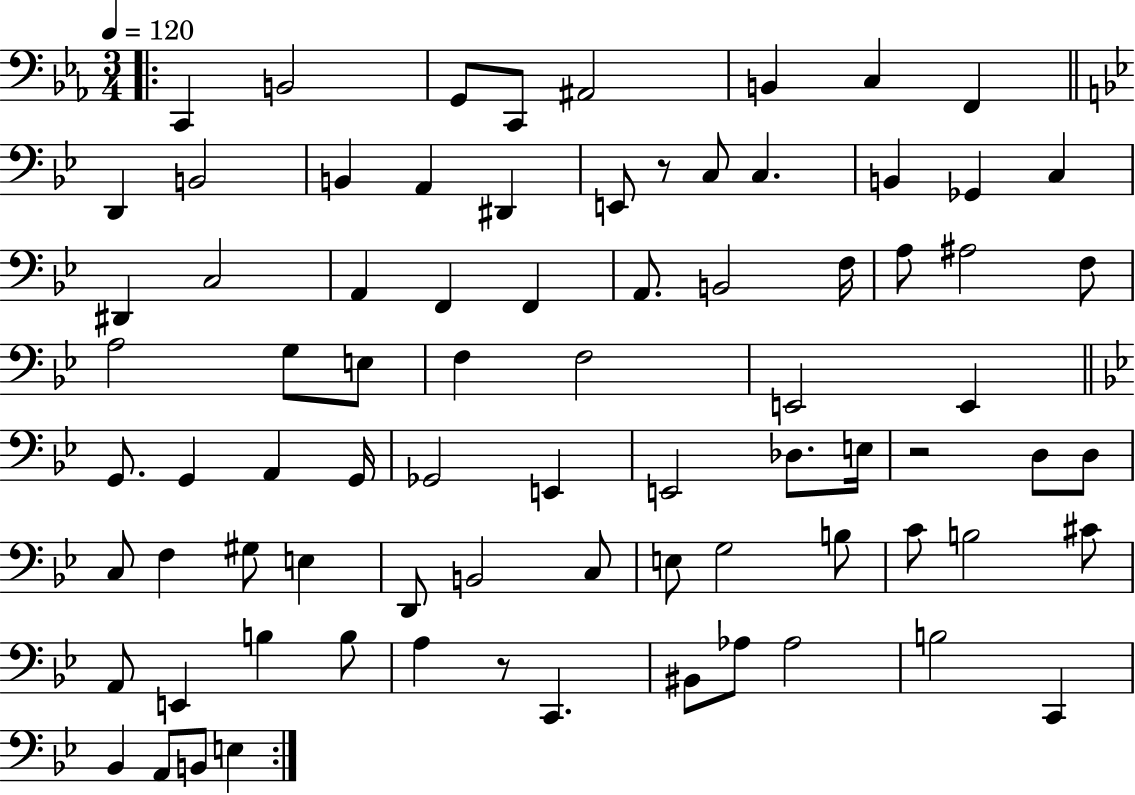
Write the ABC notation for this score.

X:1
T:
M:3/4
L:1/8
Q:1/4=120
K:Eb clef=bass
|: C,,2 =B,,4 | G,, C,, ^A,,4 | =B,,2 C,2 F,,2 ||
K:Bb clef=bass
D,,2 =B,,4 | =B,,2 A,,2 ^D,,2 | =E,, z C, C,3 | =B,,2 _G,,2 C,2 |
^D,,2 C,4 | A,,2 F,,2 F,,2 | A,,3/2 =B,,4 F,/2 | A, ^A,4 F, |
A,4 G, =E, | F,2 F,4 | =E,,4 =E,,2 ||
K:Gm clef=bass
G,,3/2 G,,2 A,,2 G,,/2 | _G,,4 =E,,2 | =E,,4 _D,3/2 =E,/2 | z4 D, D, |
C, F,2 ^G, =E,2 | D,, =B,,4 C, | =E, G,4 =B, | C =B,4 ^C |
A,, =E,,2 =B,2 =B, | A,2 z C,,3 | ^B,, _A, _A,4 | =B,4 C,,2 |
B,,2 A,, =B,, =E,2 :|